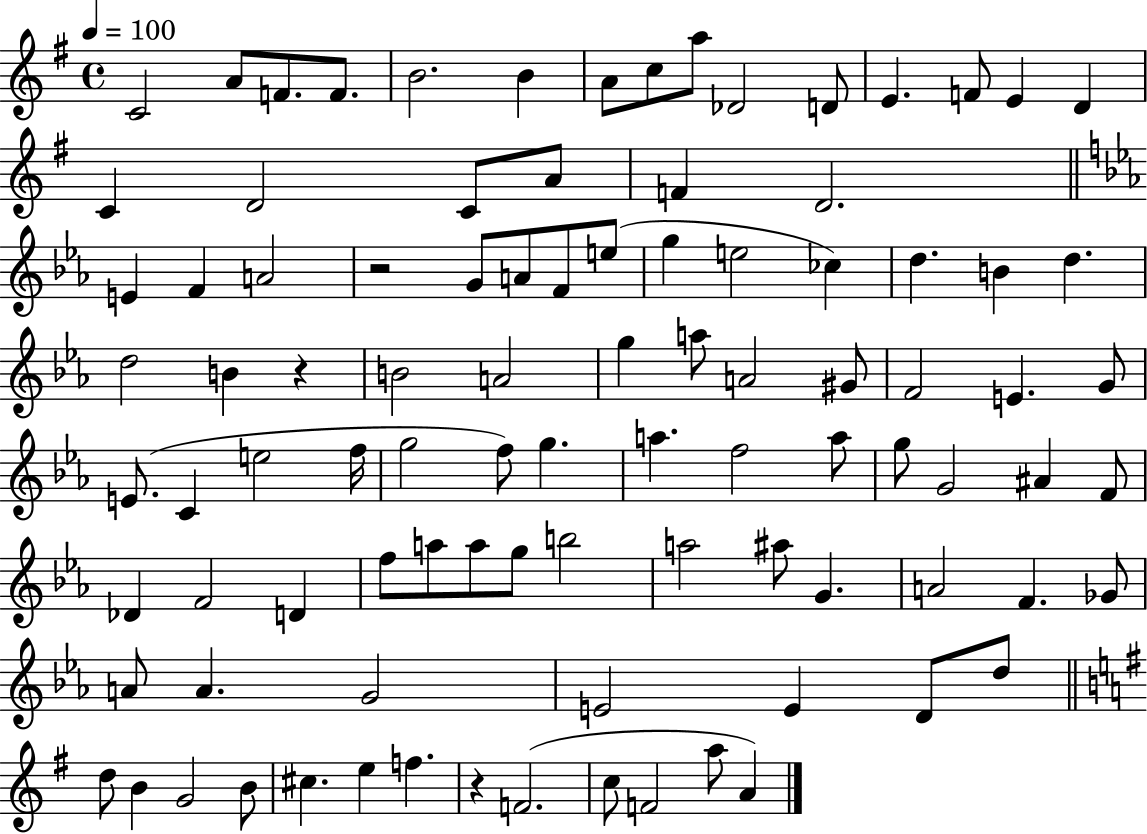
{
  \clef treble
  \time 4/4
  \defaultTimeSignature
  \key g \major
  \tempo 4 = 100
  c'2 a'8 f'8. f'8. | b'2. b'4 | a'8 c''8 a''8 des'2 d'8 | e'4. f'8 e'4 d'4 | \break c'4 d'2 c'8 a'8 | f'4 d'2. | \bar "||" \break \key ees \major e'4 f'4 a'2 | r2 g'8 a'8 f'8 e''8( | g''4 e''2 ces''4) | d''4. b'4 d''4. | \break d''2 b'4 r4 | b'2 a'2 | g''4 a''8 a'2 gis'8 | f'2 e'4. g'8 | \break e'8.( c'4 e''2 f''16 | g''2 f''8) g''4. | a''4. f''2 a''8 | g''8 g'2 ais'4 f'8 | \break des'4 f'2 d'4 | f''8 a''8 a''8 g''8 b''2 | a''2 ais''8 g'4. | a'2 f'4. ges'8 | \break a'8 a'4. g'2 | e'2 e'4 d'8 d''8 | \bar "||" \break \key g \major d''8 b'4 g'2 b'8 | cis''4. e''4 f''4. | r4 f'2.( | c''8 f'2 a''8 a'4) | \break \bar "|."
}